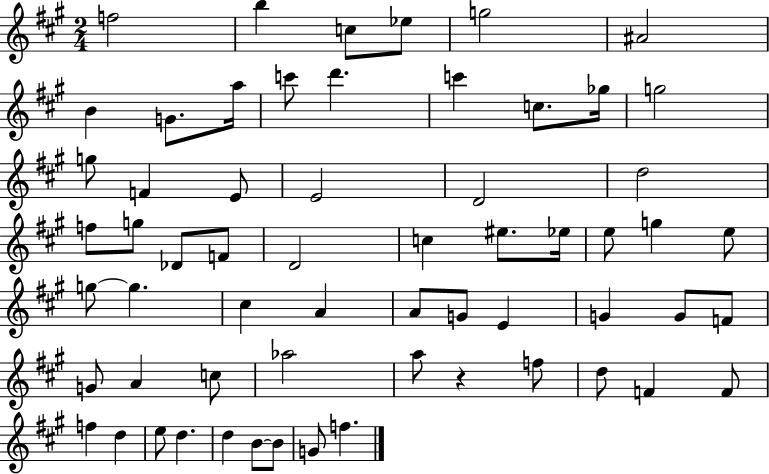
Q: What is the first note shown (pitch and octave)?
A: F5